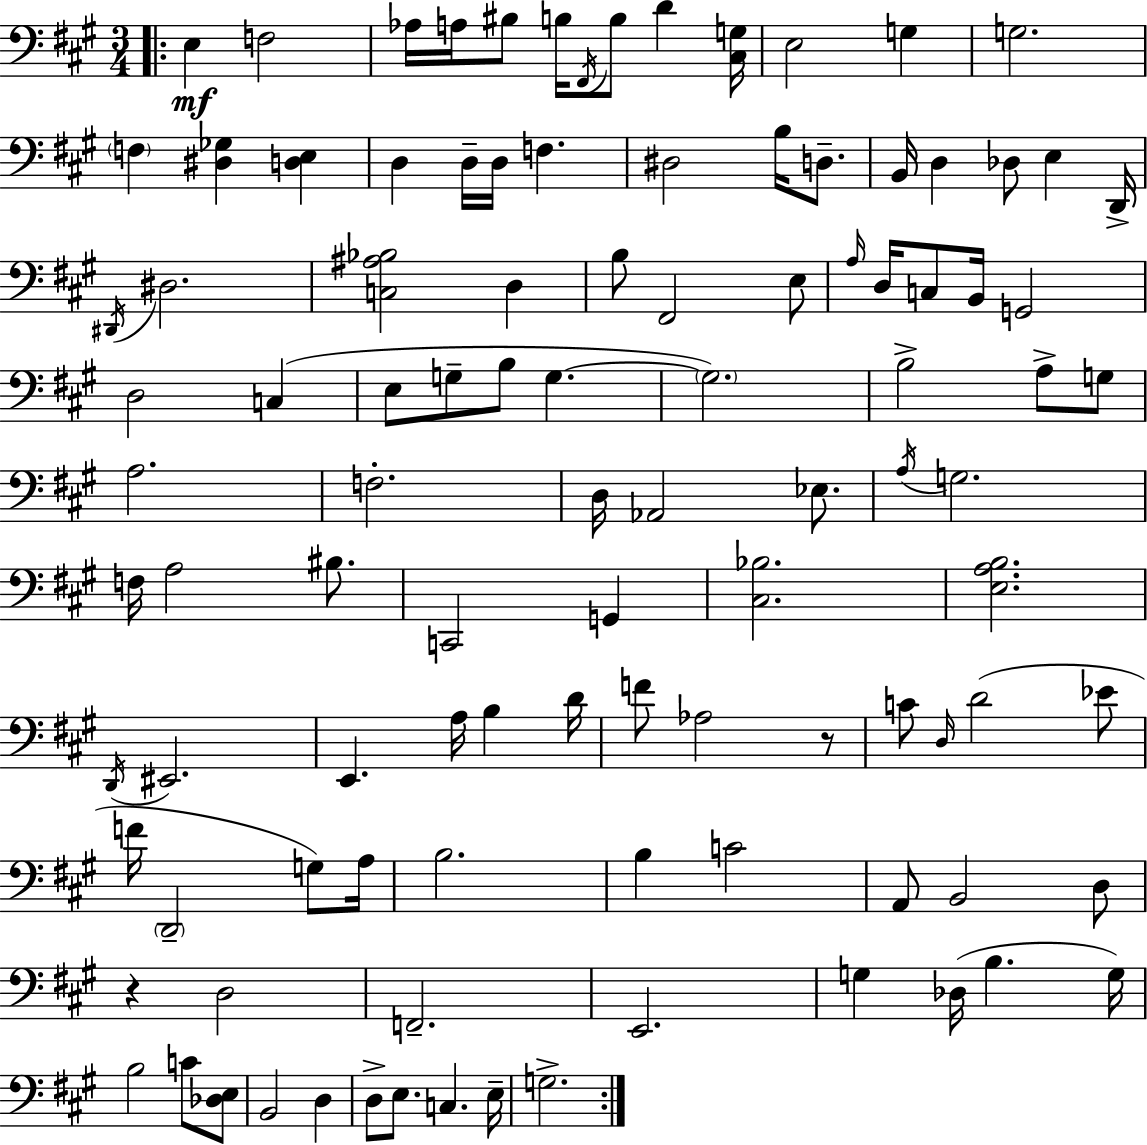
X:1
T:
M:3/4
L:1/8
K:A clef=bass
|: !mf!E,2 =F,4 | _A,/2 =A,/2 ^B, =B,/2 {/F,,/2} =B, D2 [C,=G,]/2 | E,4 =G,2 | =G,6 |
=F,2 [^D,_G,]2 [=D,E,]2 | D,2 !tenuto!D,/2 D,/2 =F,3 | ^D,4 B,/2 !tenuto!=D,3/2 | B,,/2 D,2 _D, E,2 !accent!=D,,/2 |
{/^D,,/2} ^D,6 | [=C,^A,_B,]4 D,2 | B, F,,4 E, | {A,/2} D,/2 =C, B,,/2 =G,,4 |
D,4 (=C,2 | E, !tenuto!=G, B, =G,3- | =G,6) | !accent!B,4 !accent!A, =G, |
A,6 | .=F,6 | D,/2 _A,,4 _E,3/2 | {/A,/2} =G,6 |
=F,/2 A,4 ^B,3/2 | =C,,4 =G,,2 | [C,_B,]6 | [E,A,B,]6 |
{/D,,/2} ^E,,6 | E,,3 A,/2 B,2 D/2 | =F _A,4 z | =C {D,/2} (D4 _E |
=F/2 !tenuto!D,,4 =G,) A,/2 | B,6 | B,2 =C4 | A,, B,,4 D, |
z2 D,4 | !tenuto!=F,,6 | E,,6 | =G,2 (_D,/2 B,3 =G,/2) |
B,4 =C [_D,E,] | B,,4 D,2 | !accent!D, E,3/2 =C,3 !tenuto!E,/2 | !accent!=G,6 :|